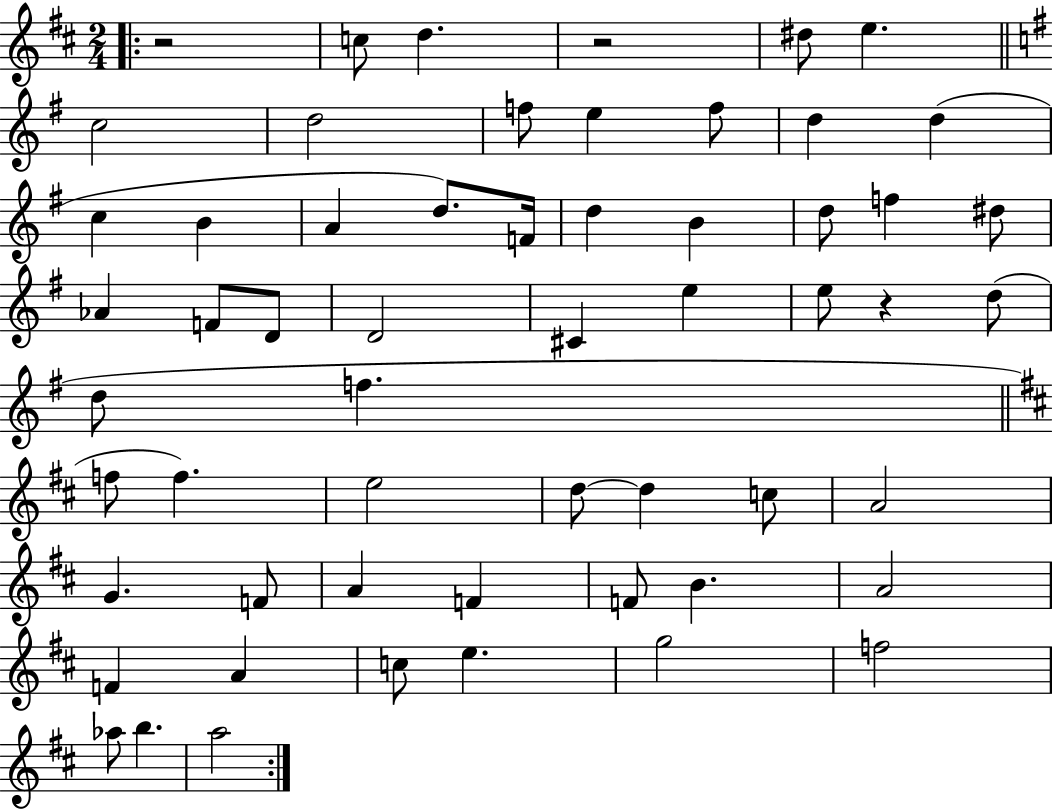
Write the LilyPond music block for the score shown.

{
  \clef treble
  \numericTimeSignature
  \time 2/4
  \key d \major
  \repeat volta 2 { \bar ".|:" r2 | c''8 d''4. | r2 | dis''8 e''4. | \break \bar "||" \break \key g \major c''2 | d''2 | f''8 e''4 f''8 | d''4 d''4( | \break c''4 b'4 | a'4 d''8.) f'16 | d''4 b'4 | d''8 f''4 dis''8 | \break aes'4 f'8 d'8 | d'2 | cis'4 e''4 | e''8 r4 d''8( | \break d''8 f''4. | \bar "||" \break \key d \major f''8 f''4.) | e''2 | d''8~ d''4 c''8 | a'2 | \break g'4. f'8 | a'4 f'4 | f'8 b'4. | a'2 | \break f'4 a'4 | c''8 e''4. | g''2 | f''2 | \break aes''8 b''4. | a''2 | }
}